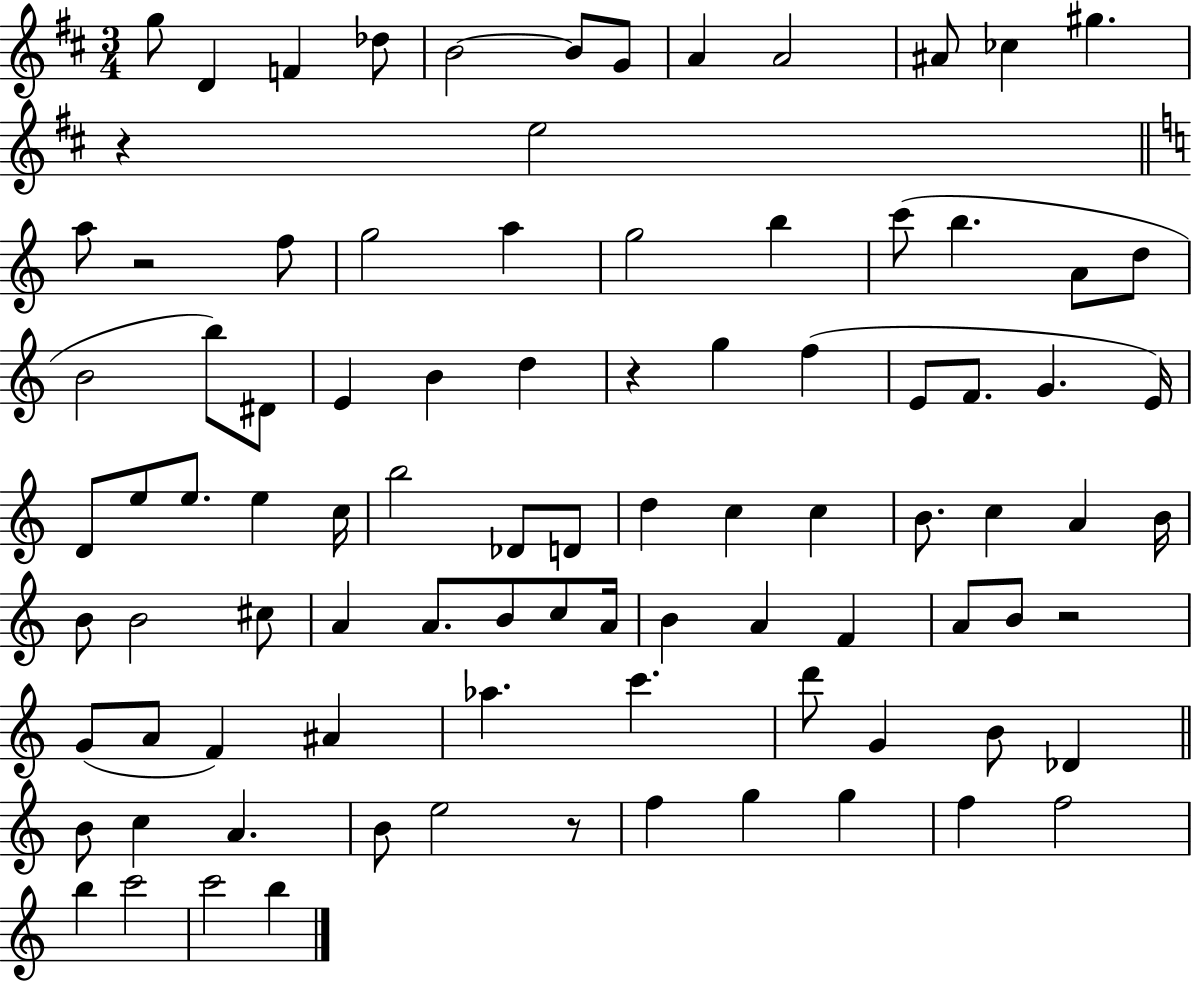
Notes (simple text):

G5/e D4/q F4/q Db5/e B4/h B4/e G4/e A4/q A4/h A#4/e Cb5/q G#5/q. R/q E5/h A5/e R/h F5/e G5/h A5/q G5/h B5/q C6/e B5/q. A4/e D5/e B4/h B5/e D#4/e E4/q B4/q D5/q R/q G5/q F5/q E4/e F4/e. G4/q. E4/s D4/e E5/e E5/e. E5/q C5/s B5/h Db4/e D4/e D5/q C5/q C5/q B4/e. C5/q A4/q B4/s B4/e B4/h C#5/e A4/q A4/e. B4/e C5/e A4/s B4/q A4/q F4/q A4/e B4/e R/h G4/e A4/e F4/q A#4/q Ab5/q. C6/q. D6/e G4/q B4/e Db4/q B4/e C5/q A4/q. B4/e E5/h R/e F5/q G5/q G5/q F5/q F5/h B5/q C6/h C6/h B5/q